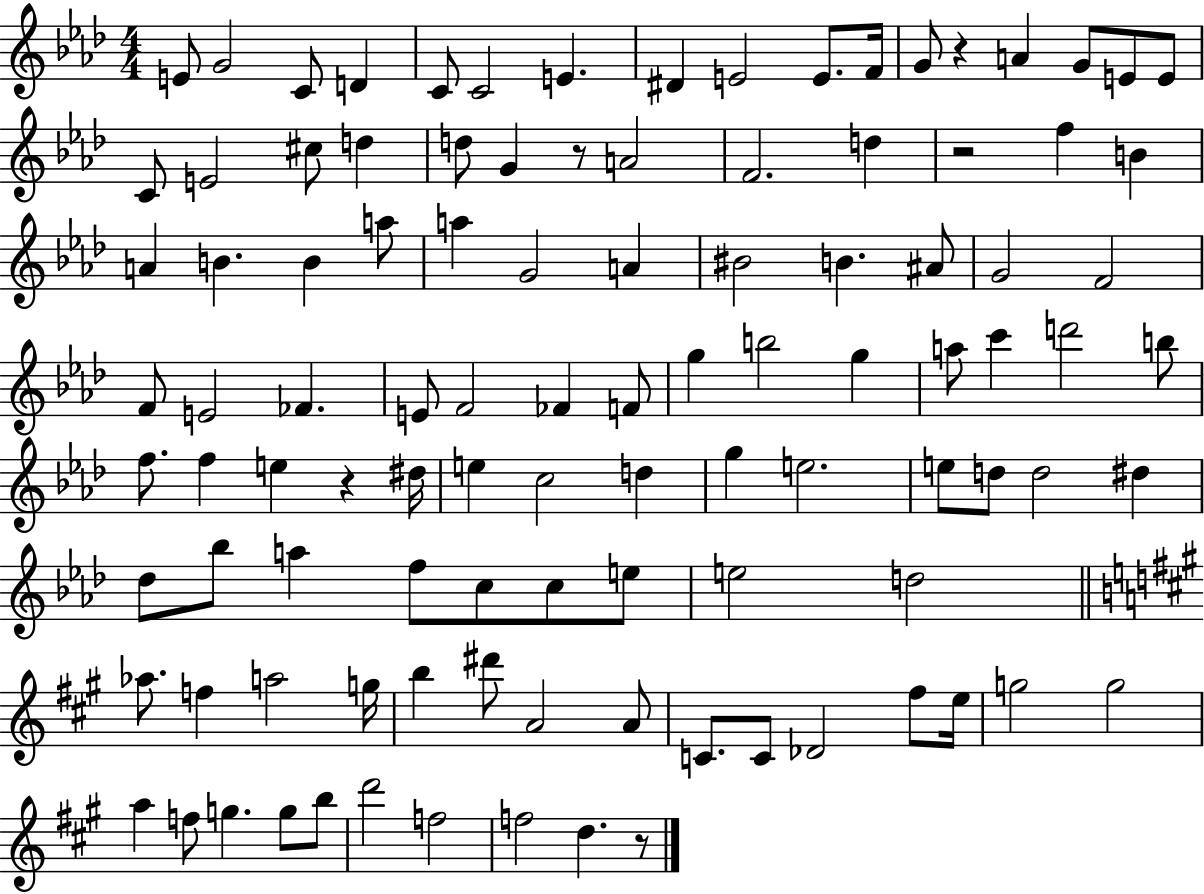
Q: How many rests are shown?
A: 5